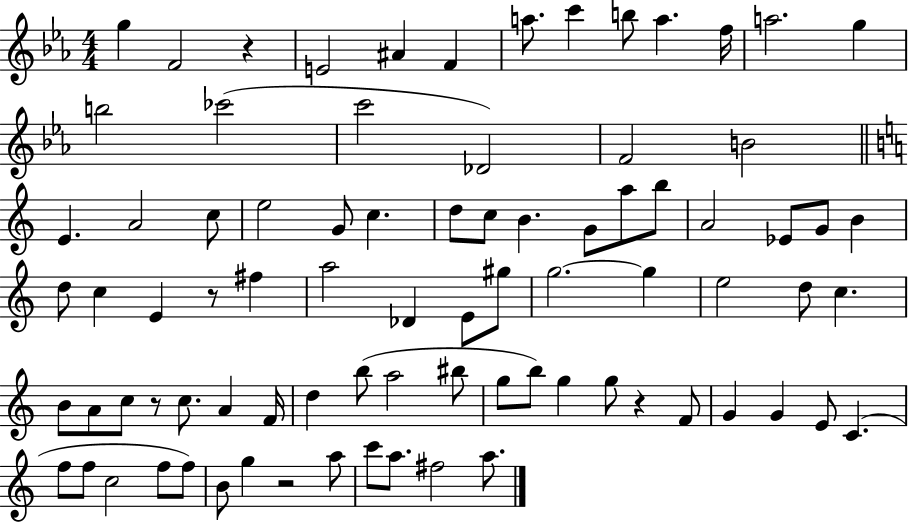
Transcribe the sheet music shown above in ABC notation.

X:1
T:
M:4/4
L:1/8
K:Eb
g2 F4 z2 | =E4 ^A2 F2 | =a3/2 c'2 =b =a3 f/2 | =a6 g2 |
=b4 (_c'4 | c'4 _D4) | F4 =B4 ||
K:C
E3 A4 c | e4 G c3 | d c B3 G a b | A4 _E G B2 |
d c2 E2 z ^f2 | a4 _D2 E ^g | g6- g2 | e4 d c3 |
B A c z c3/2 A2 F/2 | d2 (b a4 ^b | g b) g2 g z2 F | G2 G2 E (C3 |
f f c4 f f) | B g2 z4 a | c' a3/2 ^f4 a3/2 |]